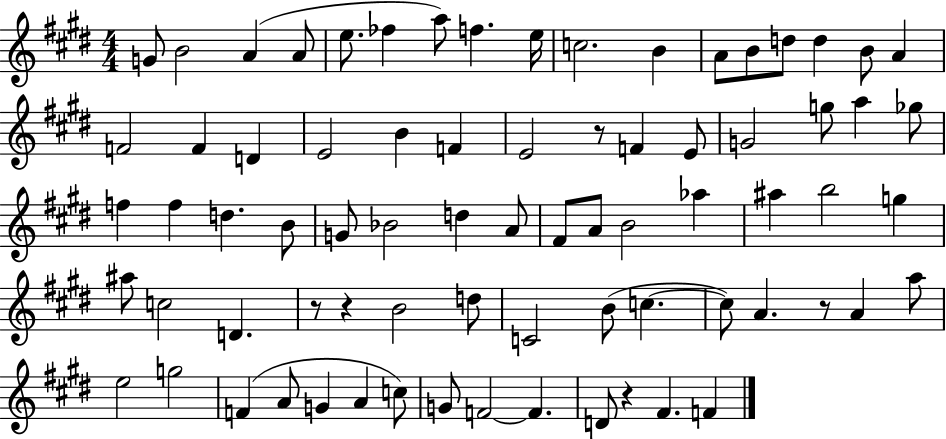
X:1
T:
M:4/4
L:1/8
K:E
=G B4 (A2 A | e3/2 _f2 a) =f3 e/2 | =c6 B2 | A B =d =d2 B A2 |
=F4 =F2 =D2 | E4 B2 =F2 | E4 z =F2 E | =G4 =g a2 _g |
=f2 =f2 =d3 B | =G _B4 =d2 A | F A B4 _a2 | ^a2 b4 =g2 |
^a =c4 =D3 | z z2 B4 =d | =C4 (B =c3- | =c) A3 z A2 a |
e4 =g4 | (=F2 A =G2 A2 =c) | =G =F4- =F3 | =D z2 F3 =F2 |]